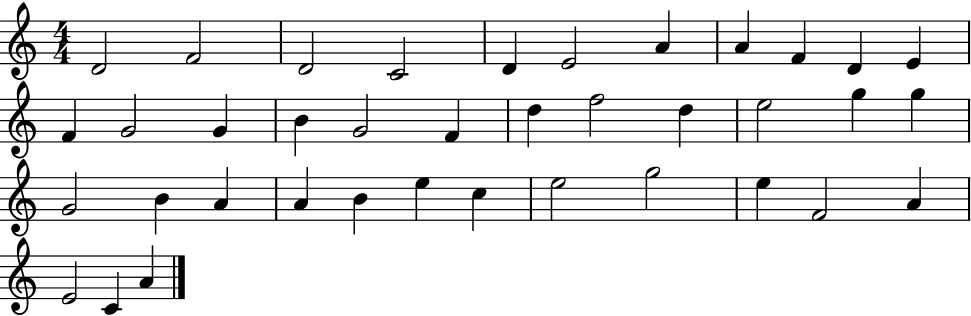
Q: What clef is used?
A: treble